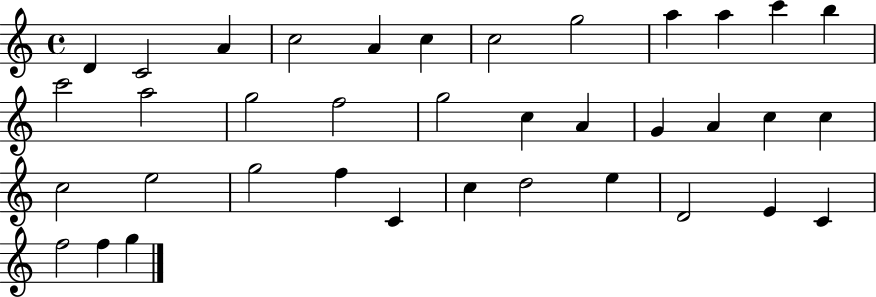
X:1
T:
M:C
L:1/8
K:C
D2 C4 A2 | c4 A2 c2 | c4 g4 | a2 a2 c'2 b2 |
c'4 a4 | g4 f4 | g4 c2 A2 | G2 A2 c2 c2 |
c4 e4 | g4 f2 C2 | c2 d4 e2 | D4 E2 C2 |
f4 f2 g2 |]